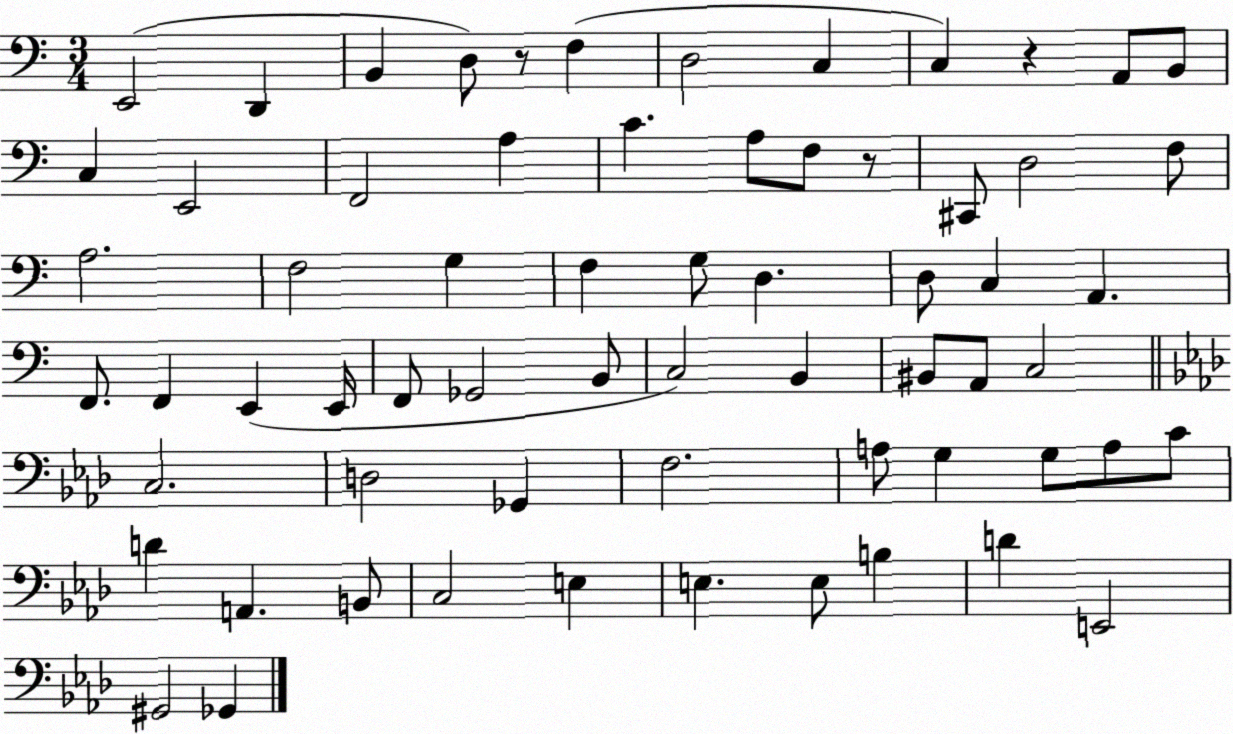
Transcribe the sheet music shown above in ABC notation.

X:1
T:
M:3/4
L:1/8
K:C clef=bass
(E,,4 D,,2 | B,,2 D,) z (F,2 | D,4 C,2 | C,2) z2 A,, B,, |
C,2 E,,4 | F,,4 A,2 | C3 A, F, z | ^C,, D,4 F, |
A,6 | F,4 G,2 | F,2 G, D,3 | D, C,2 A,,3 |
F,,3/2 F,,2 (E,,2 E,,/2 | F,, _G,,4 B,, | C,4) B,,2 | ^B,, A,, C,4 ||
K:Fm clef=bass
C,6 | =D,4 _G,,2 | F,6 | =A, G,2 G, =A, C |
=D2 =A,,3 =B,, | C,4 =E,2 | =E,3 =E, =B,2 | =D2 =E,,4 |
^G,,4 _G,,2 |]